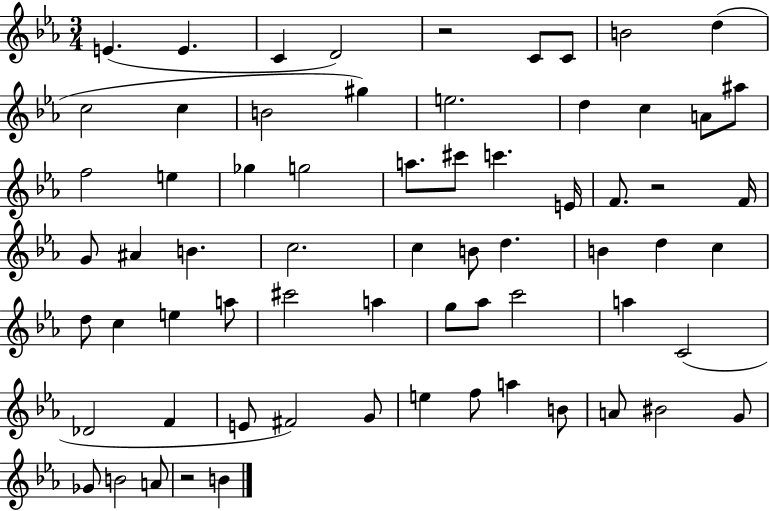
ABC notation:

X:1
T:
M:3/4
L:1/8
K:Eb
(=E3 =E3 | C2 D4) | z4 C C | =B4 (d2 |
c4 c2 | =B4 ^g2) | =e6 | d2 c2 =A ^a |
f4 =e2 | _g2 =g4 | =a3/2 ^c' =c'3 =E/2 | F3/2 z4 F/2 |
G ^A2 =B3 | c6 | c2 =B d3 | =B2 d2 c2 |
d c2 =e2 =a | ^c'4 =a2 | g a c'4 | =a2 (C4 |
_D4 F2 | =E ^F4) G | =e2 f =a2 =B | =A ^B4 G |
_G =B4 =A | z4 =B2 |]